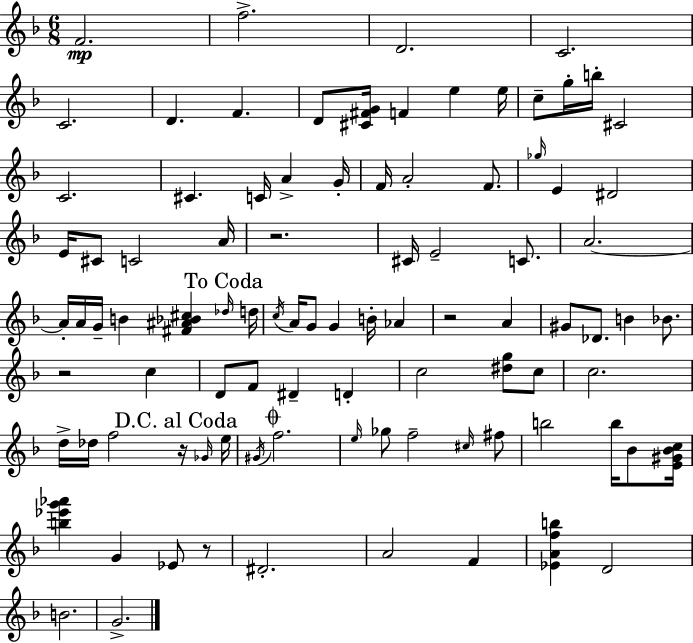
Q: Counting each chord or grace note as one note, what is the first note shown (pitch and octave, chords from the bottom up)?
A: F4